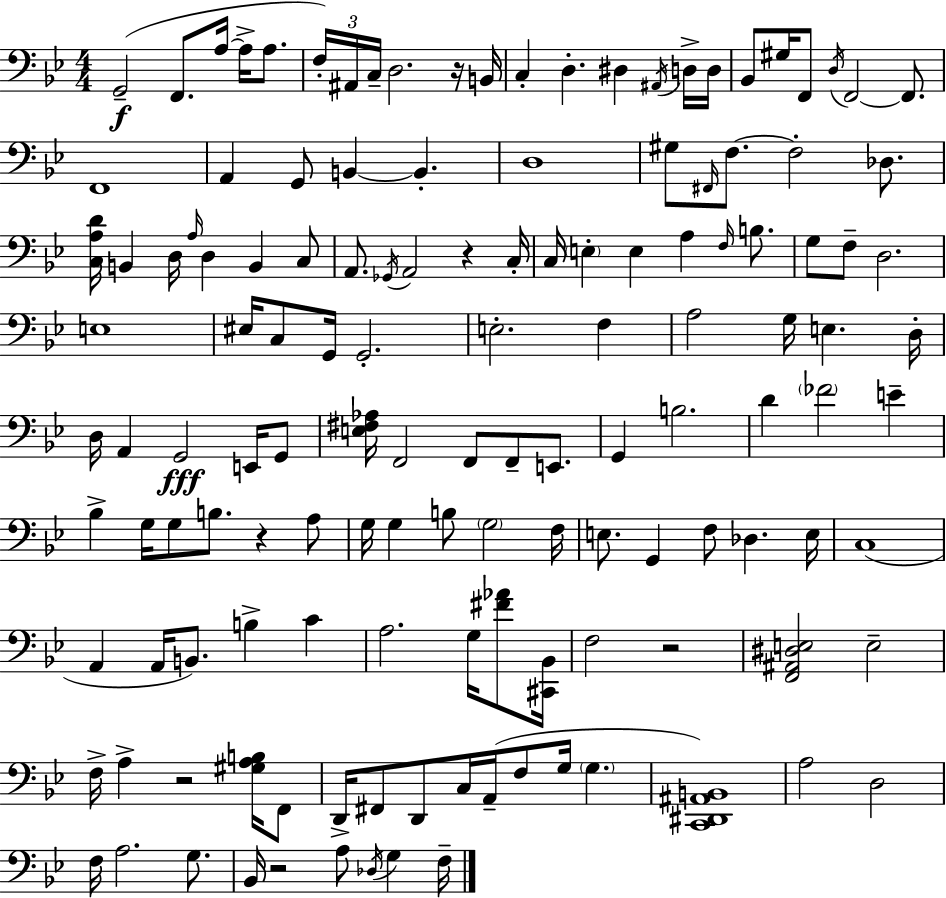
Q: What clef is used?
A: bass